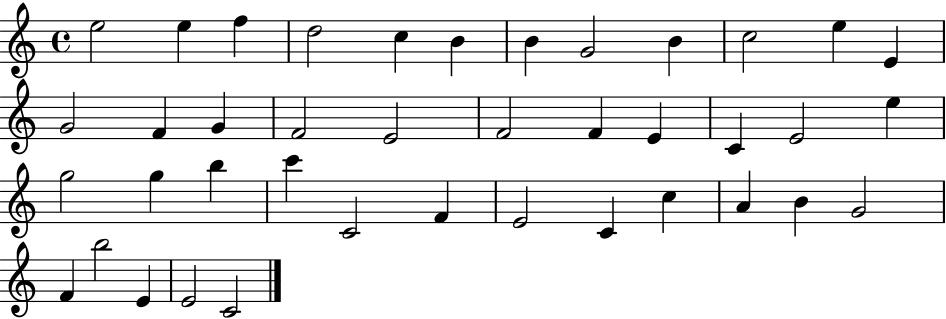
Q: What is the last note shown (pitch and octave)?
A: C4